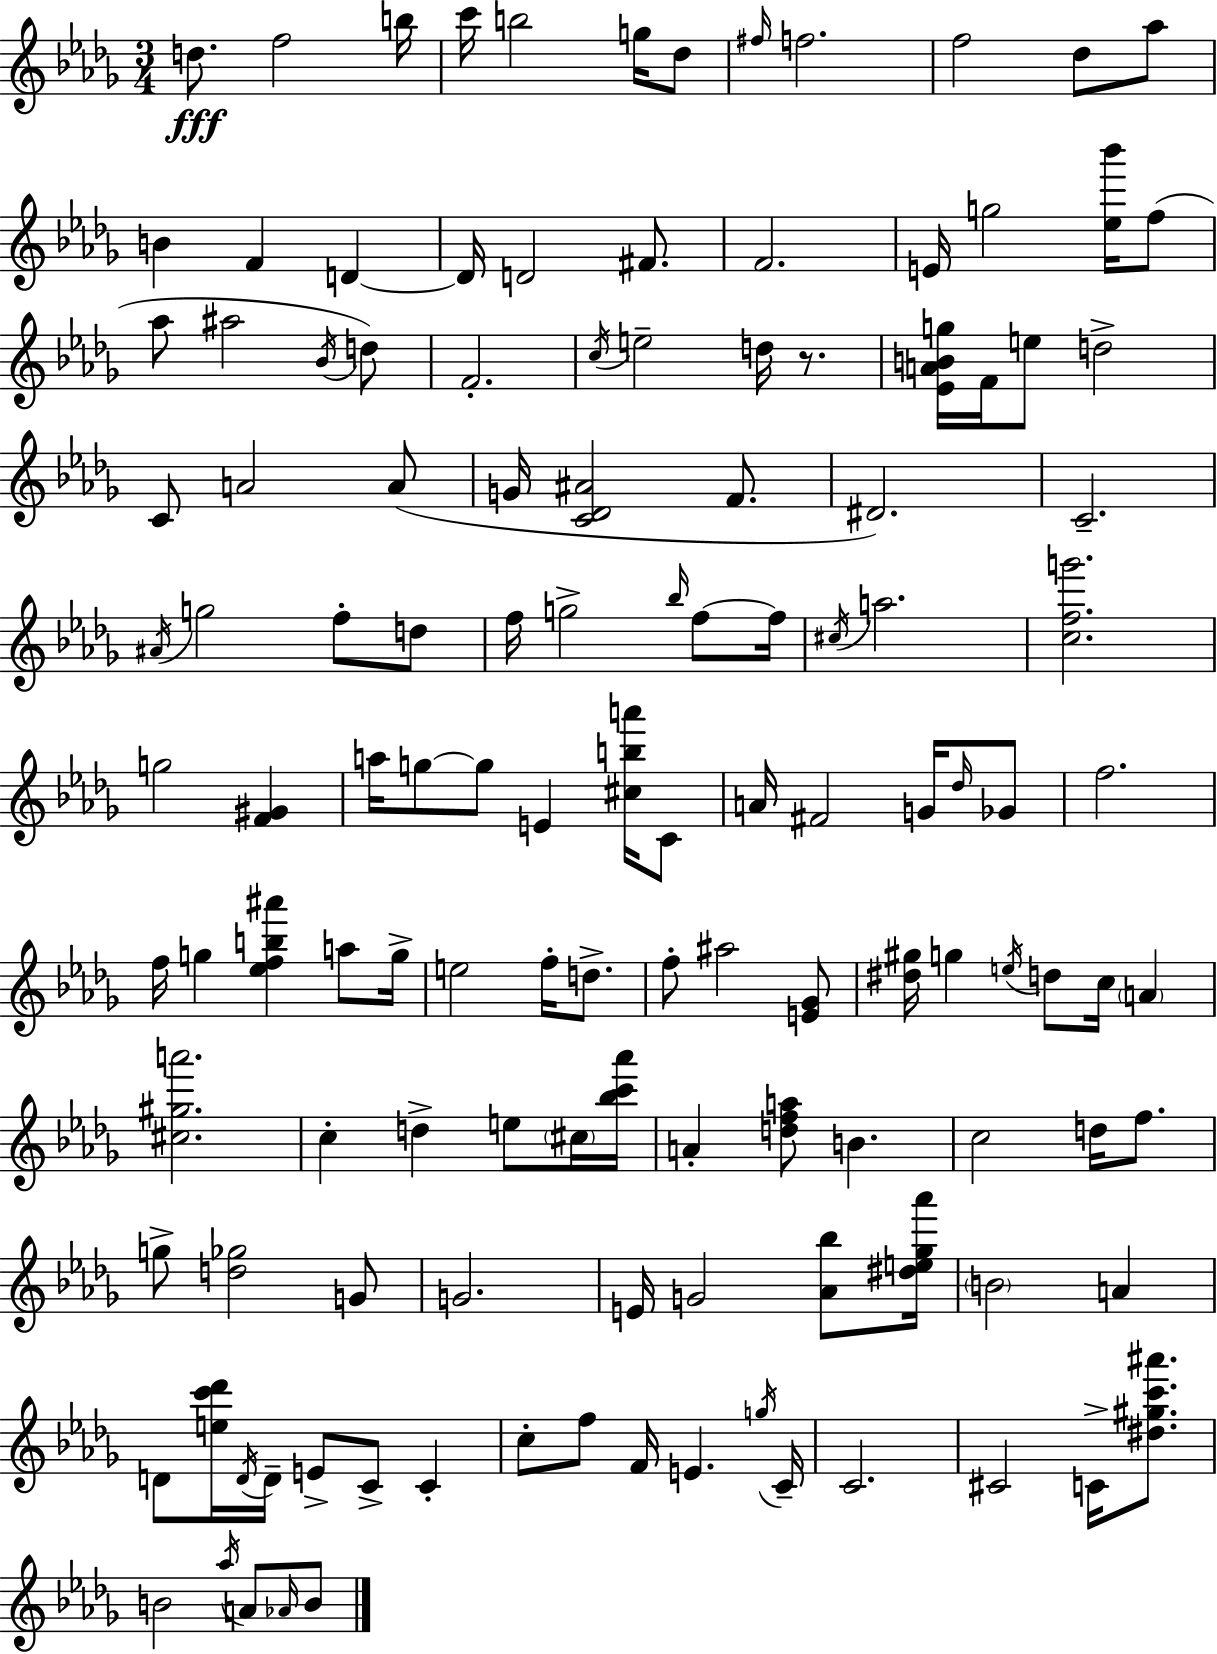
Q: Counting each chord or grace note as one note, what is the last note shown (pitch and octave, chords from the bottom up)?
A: B4